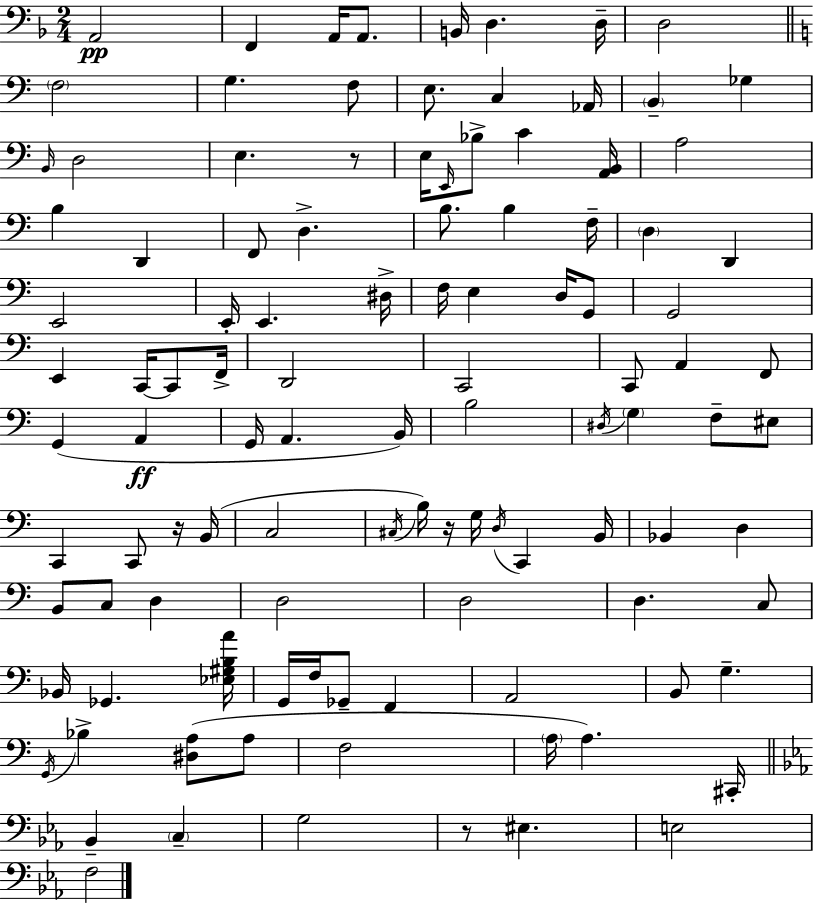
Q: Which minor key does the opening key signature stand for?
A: D minor